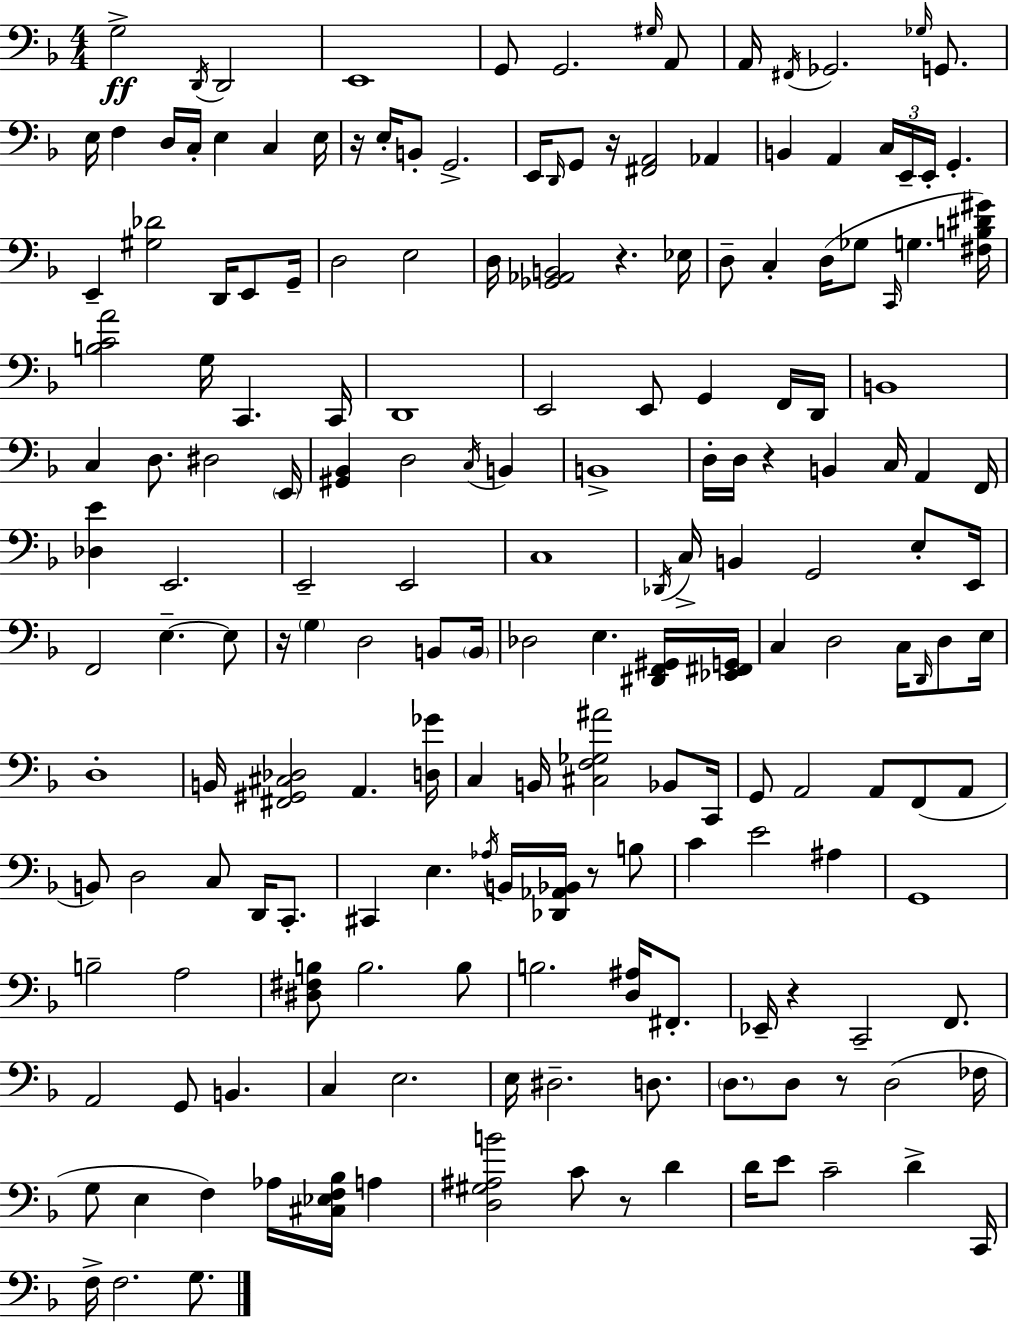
G3/h {D2/s} D2/h E2/w G2/e G2/h. {G#3/s} A2/e A2/s {F#2/s} Gb2/h. {Gb3/s} G2/e. E3/s F3/q D3/s C3/s E3/q C3/q E3/s R/s E3/s B2/e G2/h. E2/s {D2/s} G2/e R/s [F#2,A2]/h Ab2/q B2/q A2/q 3(C3/s E2/s E2/s) G2/q. E2/q [G#3,Db4]/h D2/s E2/e G2/s D3/h E3/h D3/s [Gb2,Ab2,B2]/h R/q. Eb3/s D3/e C3/q D3/s Gb3/e {C2/s} G3/q. [F#3,B3,D#4,G#4]/s [B3,C4,A4]/h G3/s C2/q. C2/s D2/w E2/h E2/e G2/q F2/s D2/s B2/w C3/q D3/e. D#3/h E2/s [G#2,Bb2]/q D3/h {C3/s} B2/q B2/w D3/s D3/s R/q B2/q C3/s A2/q F2/s [Db3,E4]/q E2/h. E2/h E2/h C3/w {Db2/s} C3/s B2/q G2/h E3/e E2/s F2/h E3/q. E3/e R/s G3/q D3/h B2/e B2/s Db3/h E3/q. [D#2,F2,G#2]/s [Eb2,F#2,G2]/s C3/q D3/h C3/s {D2/s} D3/e E3/s D3/w B2/s [F#2,G#2,C#3,Db3]/h A2/q. [D3,Gb4]/s C3/q B2/s [C#3,F3,Gb3,A#4]/h Bb2/e C2/s G2/e A2/h A2/e F2/e A2/e B2/e D3/h C3/e D2/s C2/e. C#2/q E3/q. {Ab3/s} B2/s [Db2,Ab2,Bb2]/s R/e B3/e C4/q E4/h A#3/q G2/w B3/h A3/h [D#3,F#3,B3]/e B3/h. B3/e B3/h. [D3,A#3]/s F#2/e. Eb2/s R/q C2/h F2/e. A2/h G2/e B2/q. C3/q E3/h. E3/s D#3/h. D3/e. D3/e. D3/e R/e D3/h Fb3/s G3/e E3/q F3/q Ab3/s [C#3,Eb3,F3,Bb3]/s A3/q [D3,G#3,A#3,B4]/h C4/e R/e D4/q D4/s E4/e C4/h D4/q C2/s F3/s F3/h. G3/e.